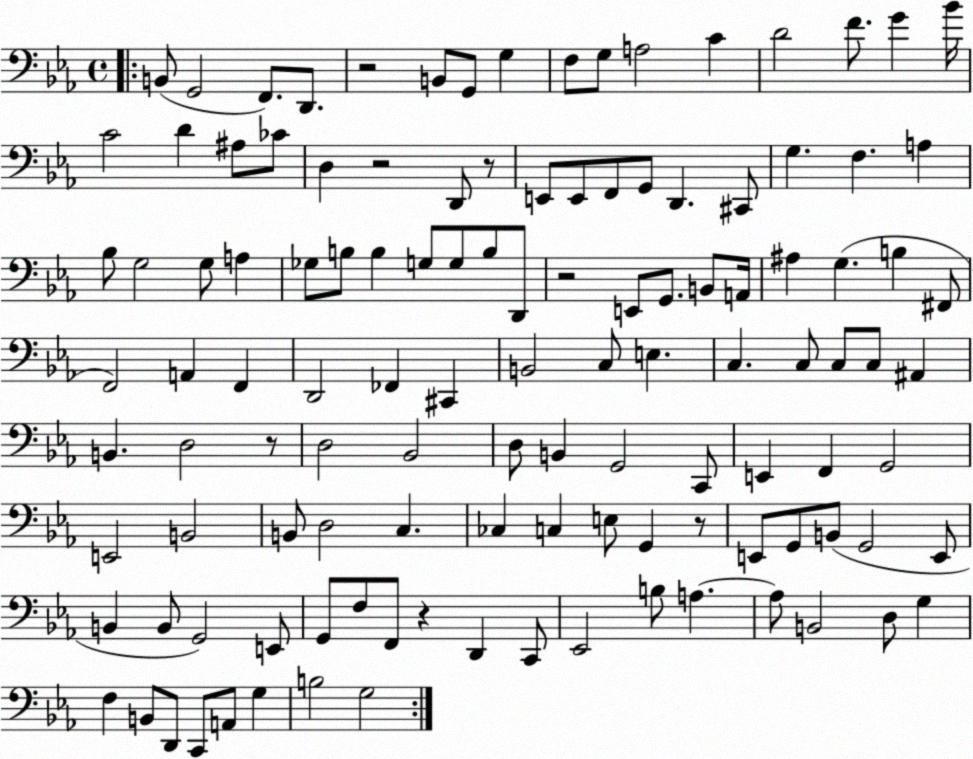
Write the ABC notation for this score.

X:1
T:
M:C
L:1/8
K:Eb clef=bass
|: (=B,, G,,4 F,,3/2) D,,3/2 | z4 =B,, G,, G,2 | F, G, =A,4 C2 | D4 F3/2 G2 B/2 |
C4 D2 ^A, _C | D,2 z4 D,, z | =E,, =E,, F,, G,, D,,3 ^C,, | G,3 F,3 =A,2 |
B, G,4 G, =A,2 | _G, =B, =B,2 =G, =G, =B, D,, | z4 =E,, G,,3/2 =B,, =A,,/2 | ^A,2 (G,3 =B,2 ^F,, |
F,,4) =A,,2 F,,2 | D,,4 _F,,2 ^C,,2 | =B,,4 C, =E,3 | C,3 C, C, C, ^A,,2 |
=B,,3 D,4 z | D,4 B,,4 | D, =B,,2 G,,4 C,, | =E,,2 F,,2 G,,4 |
=E,,4 =B,,4 | =B,, D,4 C,3 | _C,2 =C,2 =E, G,,2 z | =E,, G,, (=B,, G,,4 =E,, |
=B,,2 =B,, G,,4) =E,, | G,, F, F,, z2 D,,2 C,, | E,,4 =B, =A,3- | =A, =B,,4 D, G,2 |
F,2 =B,, D,, C,, =A,, G,2 | =B,4 G,4 :|